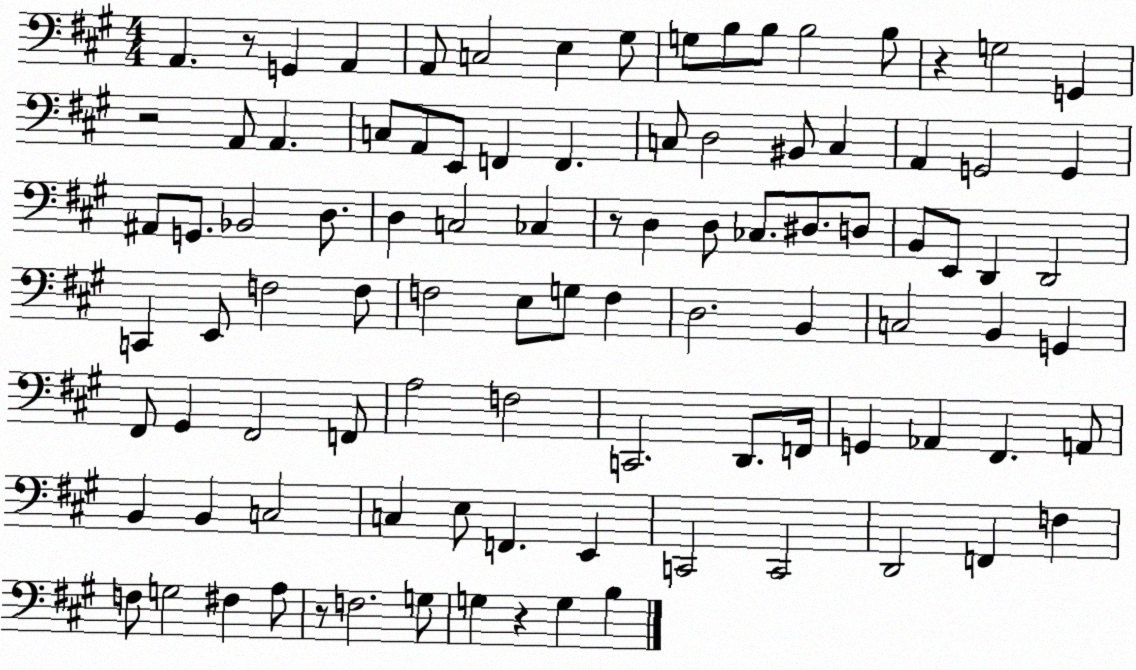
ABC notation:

X:1
T:
M:4/4
L:1/8
K:A clef=bass
A,,3 z =G,,2 A,,2 | A,, =C,4 E,2 G, | =G, B, B, B,4 B, | z2 =G,4 =G,,2 |
z4 A,, A,,3 | =C, A,, E,, =F,,2 =F,,3 | =C, D,4 ^B,, =C,2 | A,,2 =G,,4 =G,,2 |
^A,, =G,,3/2 _B,,4 D,3/2 | D,2 =C,4 _C,2 | z D,2 D, _C,3/2 ^D,3/2 =D, | B,, E,, D,,2 D,,4 |
=C,,2 E,, =F,4 =F, | =F,4 E, =G, =F,2 | D,6 B,,2 | =C,4 B,,2 =G,,2 |
F,, G,,2 F,,4 =F,, | A,4 =F,4 | =C,,6 D,,3/2 =F,,/2 | =G,,2 _A,,2 F,,3 =A,, |
B,,2 B,,2 =C,4 | =C,2 E, =F,,3 E,,2 | =C,,4 =C,,4 | D,,4 =F,,2 =F,2 |
=F, =G,4 ^F,2 A, | z =F,6 =G, | =G,2 z2 =G,2 B,2 |]